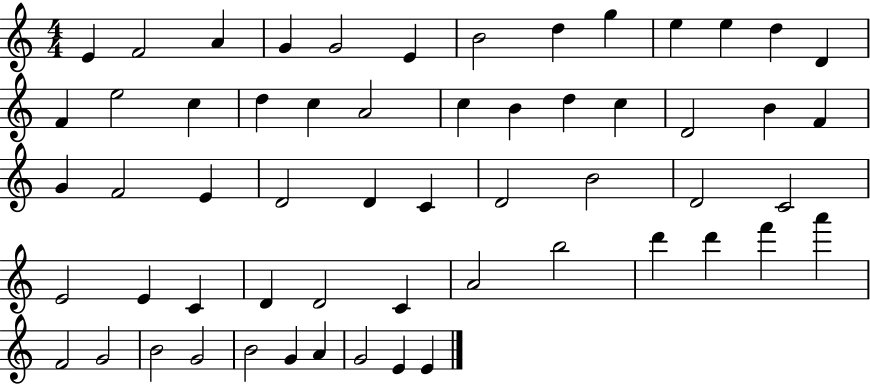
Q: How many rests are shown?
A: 0